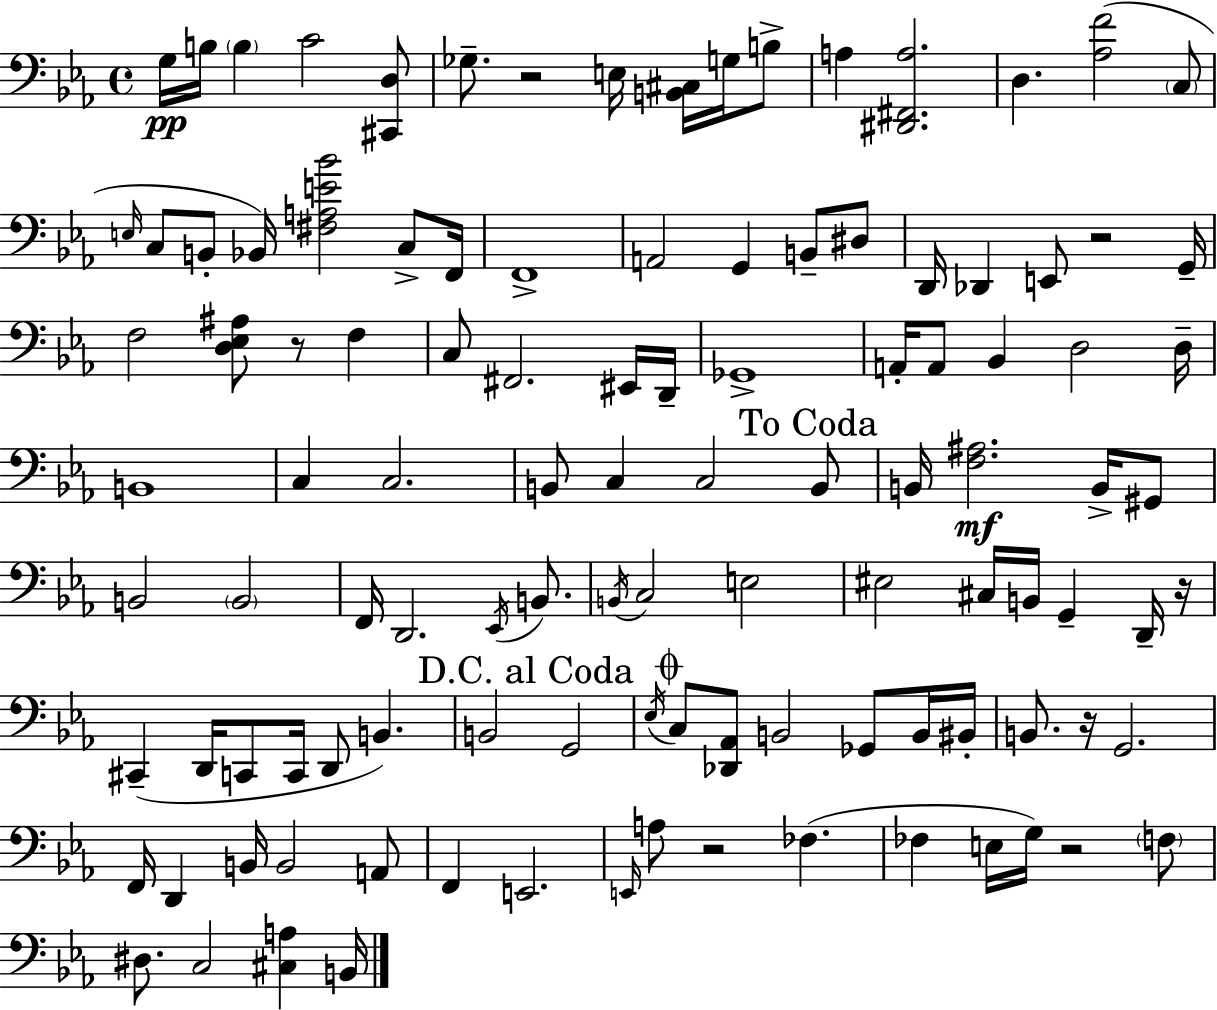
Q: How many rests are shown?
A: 7